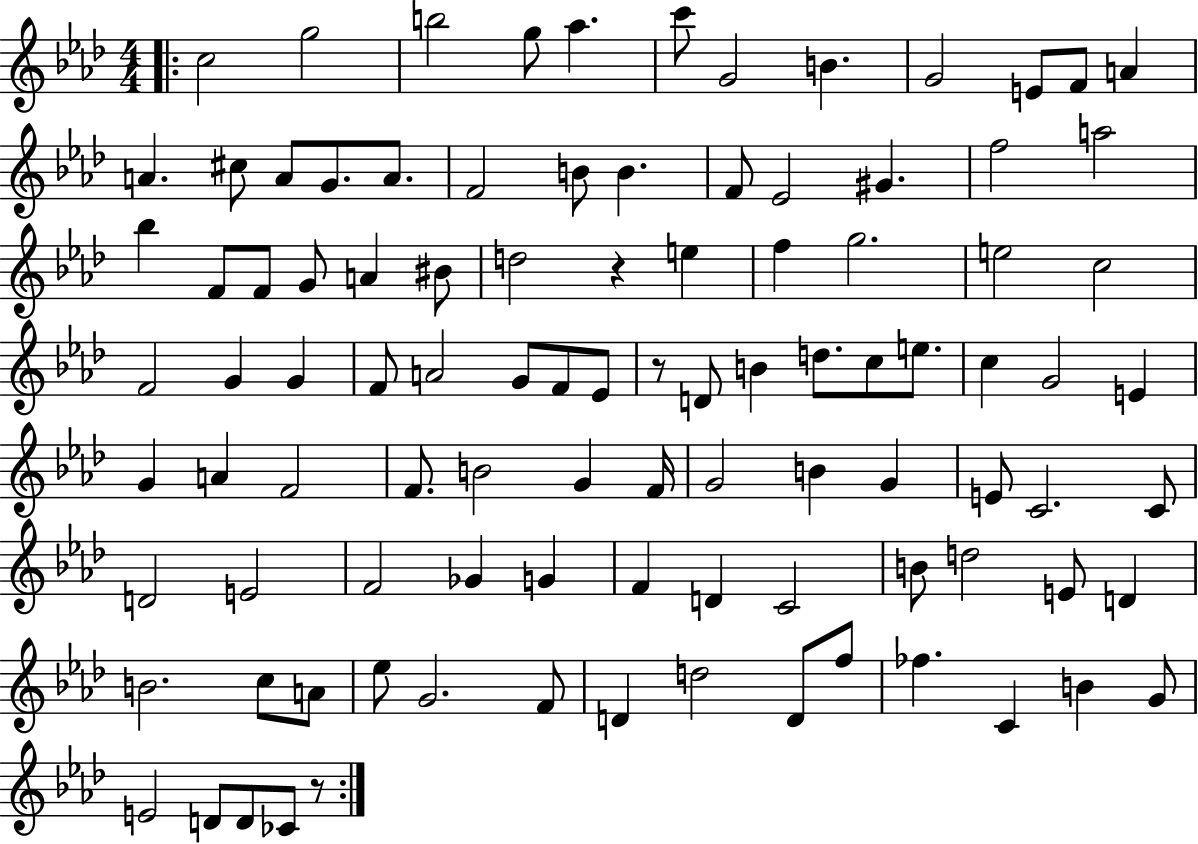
{
  \clef treble
  \numericTimeSignature
  \time 4/4
  \key aes \major
  \repeat volta 2 { \bar ".|:" c''2 g''2 | b''2 g''8 aes''4. | c'''8 g'2 b'4. | g'2 e'8 f'8 a'4 | \break a'4. cis''8 a'8 g'8. a'8. | f'2 b'8 b'4. | f'8 ees'2 gis'4. | f''2 a''2 | \break bes''4 f'8 f'8 g'8 a'4 bis'8 | d''2 r4 e''4 | f''4 g''2. | e''2 c''2 | \break f'2 g'4 g'4 | f'8 a'2 g'8 f'8 ees'8 | r8 d'8 b'4 d''8. c''8 e''8. | c''4 g'2 e'4 | \break g'4 a'4 f'2 | f'8. b'2 g'4 f'16 | g'2 b'4 g'4 | e'8 c'2. c'8 | \break d'2 e'2 | f'2 ges'4 g'4 | f'4 d'4 c'2 | b'8 d''2 e'8 d'4 | \break b'2. c''8 a'8 | ees''8 g'2. f'8 | d'4 d''2 d'8 f''8 | fes''4. c'4 b'4 g'8 | \break e'2 d'8 d'8 ces'8 r8 | }
}